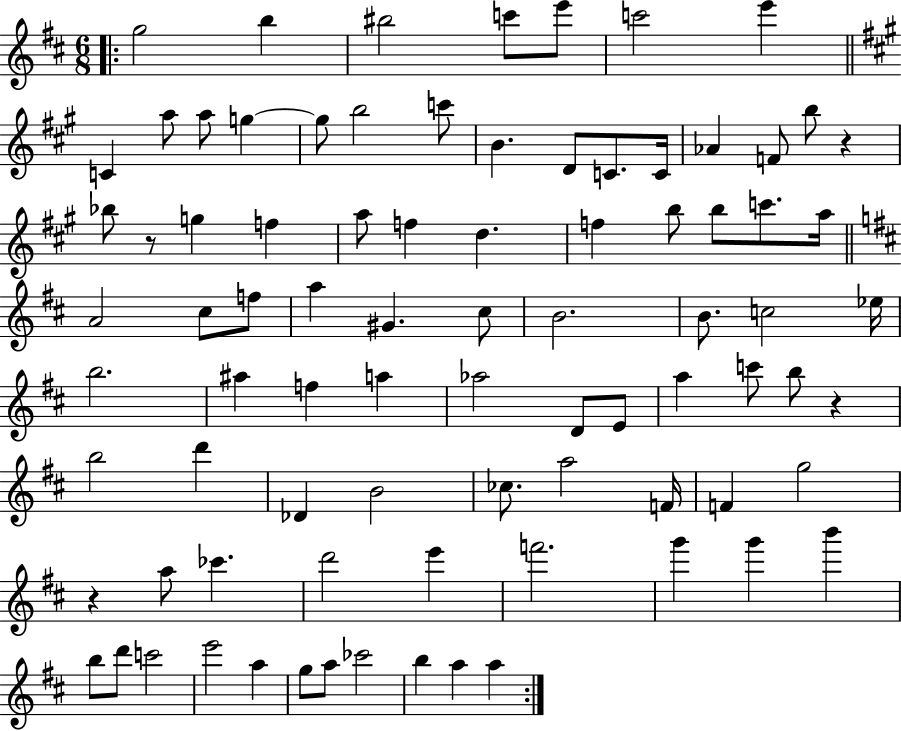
G5/h B5/q B#5/h C6/e E6/e C6/h E6/q C4/q A5/e A5/e G5/q G5/e B5/h C6/e B4/q. D4/e C4/e. C4/s Ab4/q F4/e B5/e R/q Bb5/e R/e G5/q F5/q A5/e F5/q D5/q. F5/q B5/e B5/e C6/e. A5/s A4/h C#5/e F5/e A5/q G#4/q. C#5/e B4/h. B4/e. C5/h Eb5/s B5/h. A#5/q F5/q A5/q Ab5/h D4/e E4/e A5/q C6/e B5/e R/q B5/h D6/q Db4/q B4/h Cb5/e. A5/h F4/s F4/q G5/h R/q A5/e Cb6/q. D6/h E6/q F6/h. G6/q G6/q B6/q B5/e D6/e C6/h E6/h A5/q G5/e A5/e Cb6/h B5/q A5/q A5/q